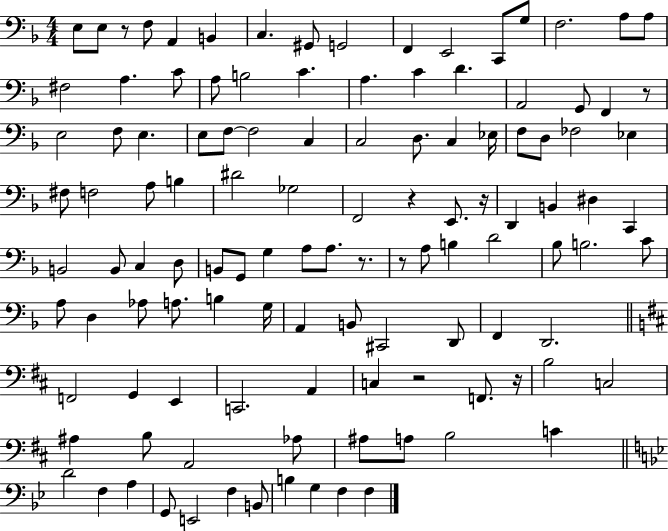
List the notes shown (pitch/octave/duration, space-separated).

E3/e E3/e R/e F3/e A2/q B2/q C3/q. G#2/e G2/h F2/q E2/h C2/e G3/e F3/h. A3/e A3/e F#3/h A3/q. C4/e A3/e B3/h C4/q. A3/q. C4/q D4/q. A2/h G2/e F2/q R/e E3/h F3/e E3/q. E3/e F3/e F3/h C3/q C3/h D3/e. C3/q Eb3/s F3/e D3/e Fb3/h Eb3/q F#3/e F3/h A3/e B3/q D#4/h Gb3/h F2/h R/q E2/e. R/s D2/q B2/q D#3/q C2/q B2/h B2/e C3/q D3/e B2/e G2/e G3/q A3/e A3/e. R/e. R/e A3/e B3/q D4/h Bb3/e B3/h. C4/e A3/e D3/q Ab3/e A3/e. B3/q G3/s A2/q B2/e C#2/h D2/e F2/q D2/h. F2/h G2/q E2/q C2/h. A2/q C3/q R/h F2/e. R/s B3/h C3/h A#3/q B3/e A2/h Ab3/e A#3/e A3/e B3/h C4/q D4/h F3/q A3/q G2/e E2/h F3/q B2/e B3/q G3/q F3/q F3/q